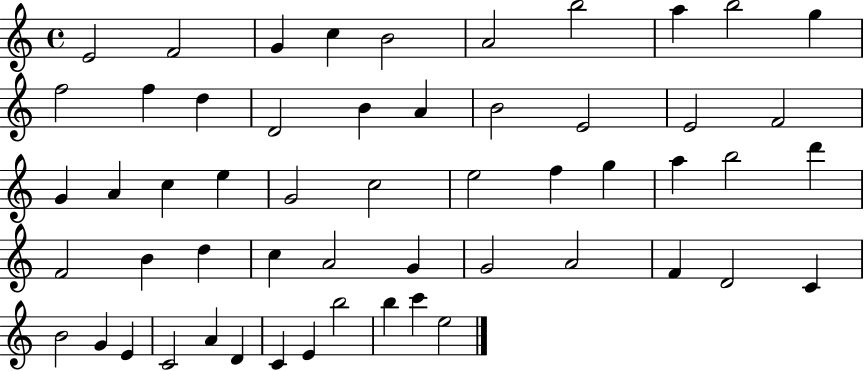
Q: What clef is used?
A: treble